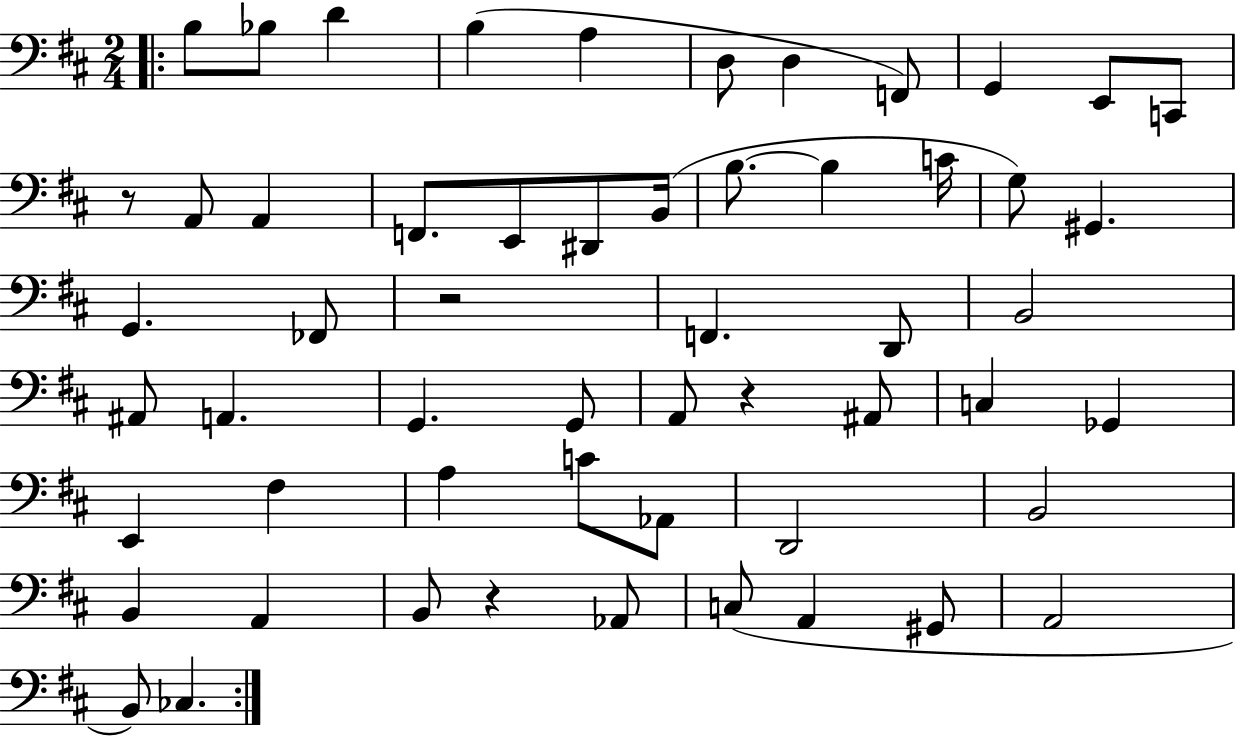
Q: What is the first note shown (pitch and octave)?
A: B3